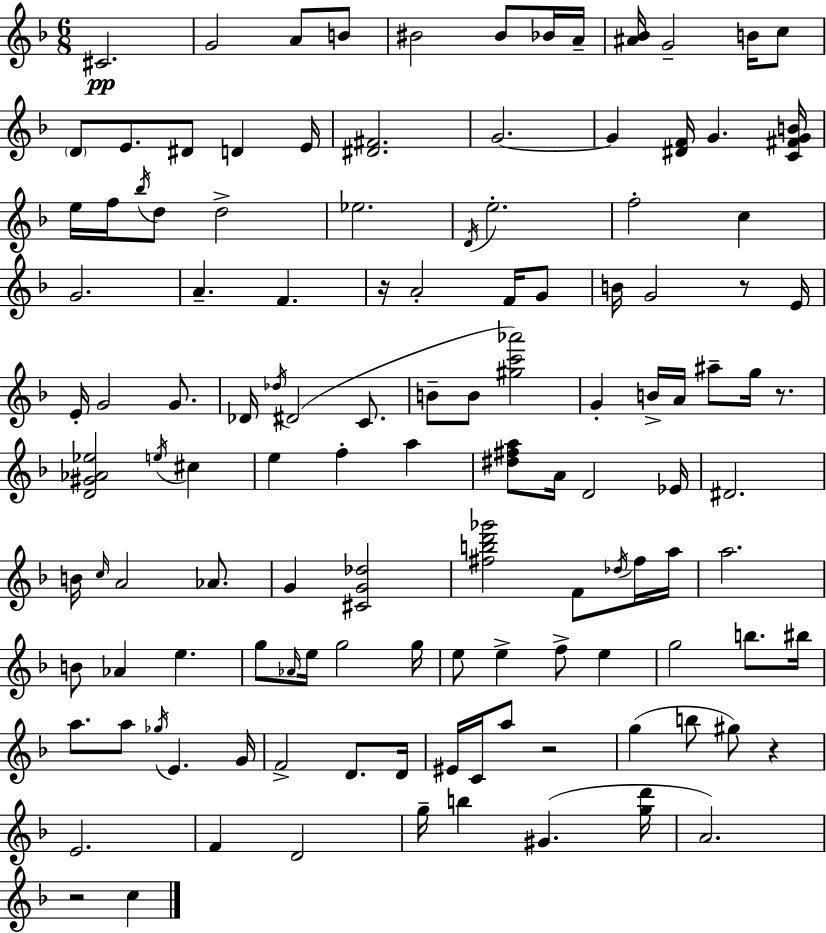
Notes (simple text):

C#4/h. G4/h A4/e B4/e B#4/h B#4/e Bb4/s A4/s [A#4,Bb4]/s G4/h B4/s C5/e D4/e E4/e. D#4/e D4/q E4/s [D#4,F#4]/h. G4/h. G4/q [D#4,F4]/s G4/q. [C4,F#4,G4,B4]/s E5/s F5/s {Bb5/s} D5/e D5/h Eb5/h. {D4/s} E5/h. F5/h C5/q G4/h. A4/q. F4/q. R/s A4/h F4/s G4/e B4/s G4/h R/e E4/s E4/s G4/h G4/e. Db4/s {Db5/s} D#4/h C4/e. B4/e B4/e [G#5,C6,Ab6]/h G4/q B4/s A4/s A#5/e G5/s R/e. [D4,G#4,Ab4,Eb5]/h {E5/s} C#5/q E5/q F5/q A5/q [D#5,F#5,A5]/e A4/s D4/h Eb4/s D#4/h. B4/s {C5/s} A4/h Ab4/e. G4/q [C#4,G4,Db5]/h [F#5,B5,D6,Gb6]/h F4/e {Db5/s} F#5/s A5/s A5/h. B4/e Ab4/q E5/q. G5/e {Ab4/s} E5/s G5/h G5/s E5/e E5/q F5/e E5/q G5/h B5/e. B#5/s A5/e. A5/e {Gb5/s} E4/q. G4/s F4/h D4/e. D4/s E#4/s C4/s A5/e R/h G5/q B5/e G#5/e R/q E4/h. F4/q D4/h G5/s B5/q G#4/q. [G5,D6]/s A4/h. R/h C5/q